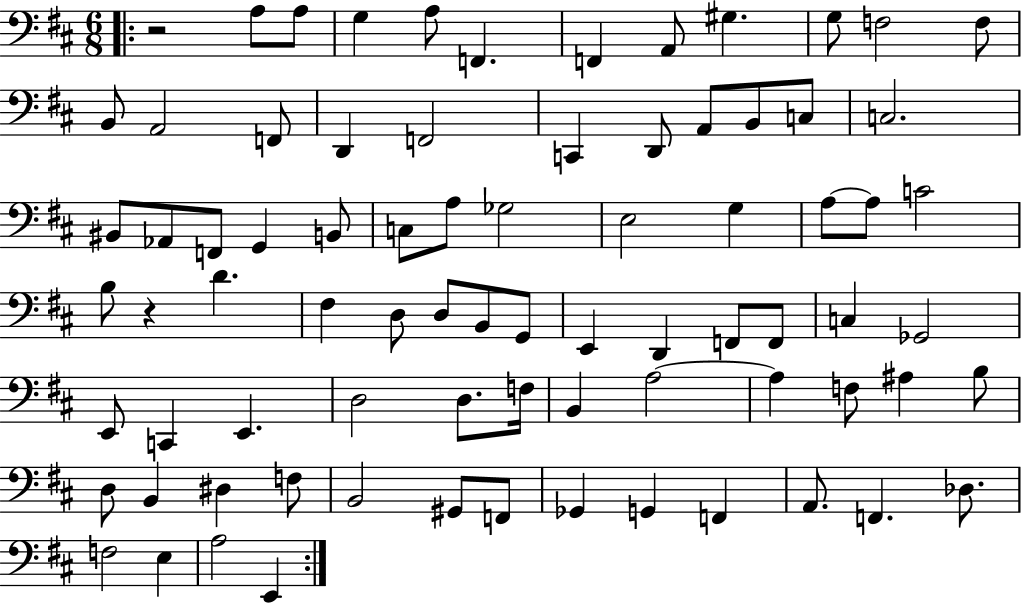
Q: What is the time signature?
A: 6/8